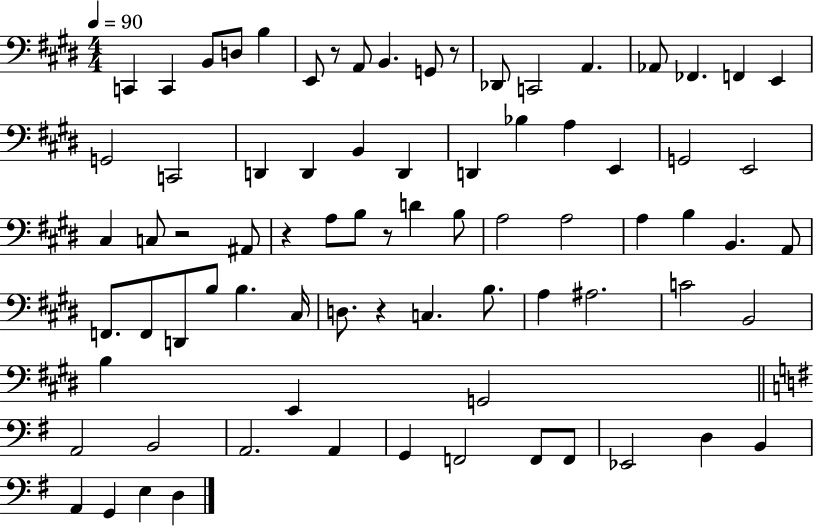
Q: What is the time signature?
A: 4/4